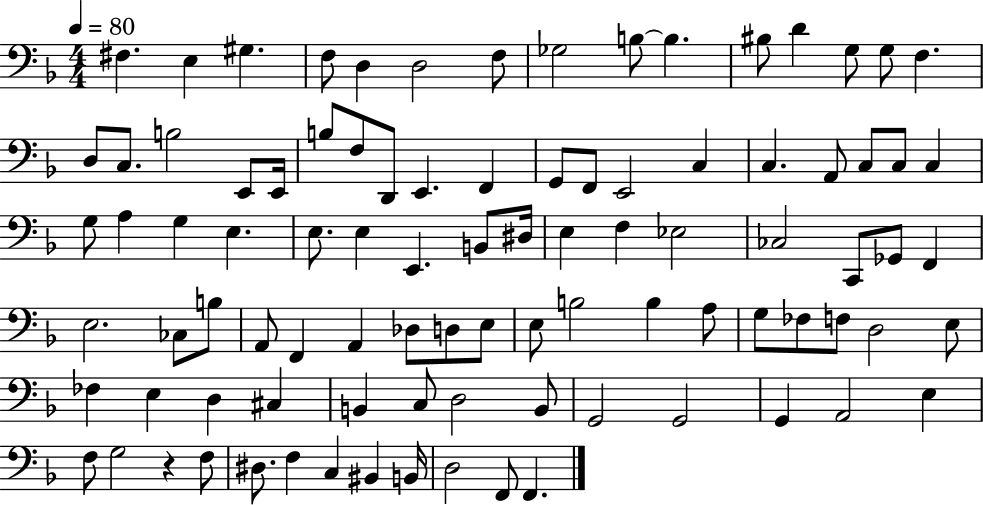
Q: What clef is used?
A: bass